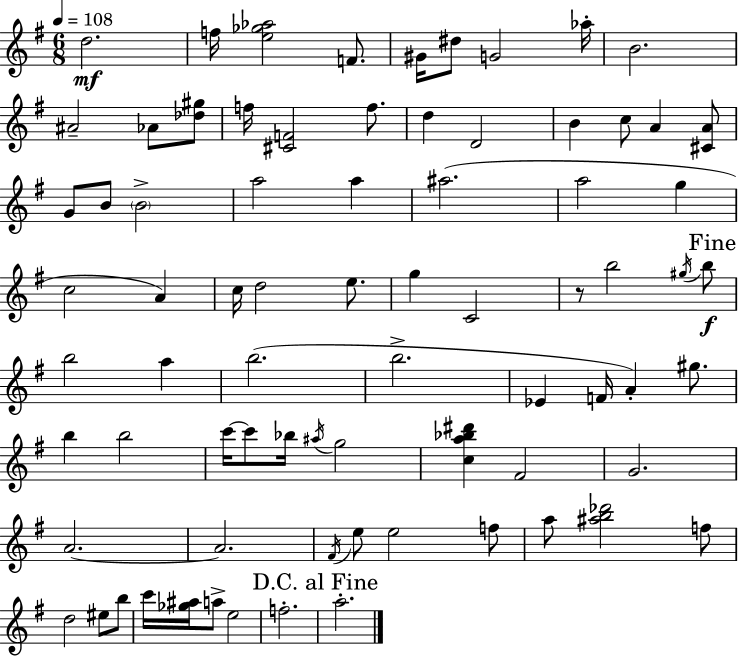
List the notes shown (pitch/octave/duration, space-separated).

D5/h. F5/s [E5,Gb5,Ab5]/h F4/e. G#4/s D#5/e G4/h Ab5/s B4/h. A#4/h Ab4/e [Db5,G#5]/e F5/s [C#4,F4]/h F5/e. D5/q D4/h B4/q C5/e A4/q [C#4,A4]/e G4/e B4/e B4/h A5/h A5/q A#5/h. A5/h G5/q C5/h A4/q C5/s D5/h E5/e. G5/q C4/h R/e B5/h {G#5/s} B5/e B5/h A5/q B5/h. B5/h. Eb4/q F4/s A4/q G#5/e. B5/q B5/h C6/s C6/e Bb5/s {A#5/s} G5/h [C5,A5,Bb5,D#6]/q F#4/h G4/h. A4/h. A4/h. {F#4/s} E5/e E5/h F5/e A5/e [A#5,B5,Db6]/h F5/e D5/h E#5/e B5/e C6/s [Gb5,A#5]/s A5/e E5/h F5/h. A5/h.